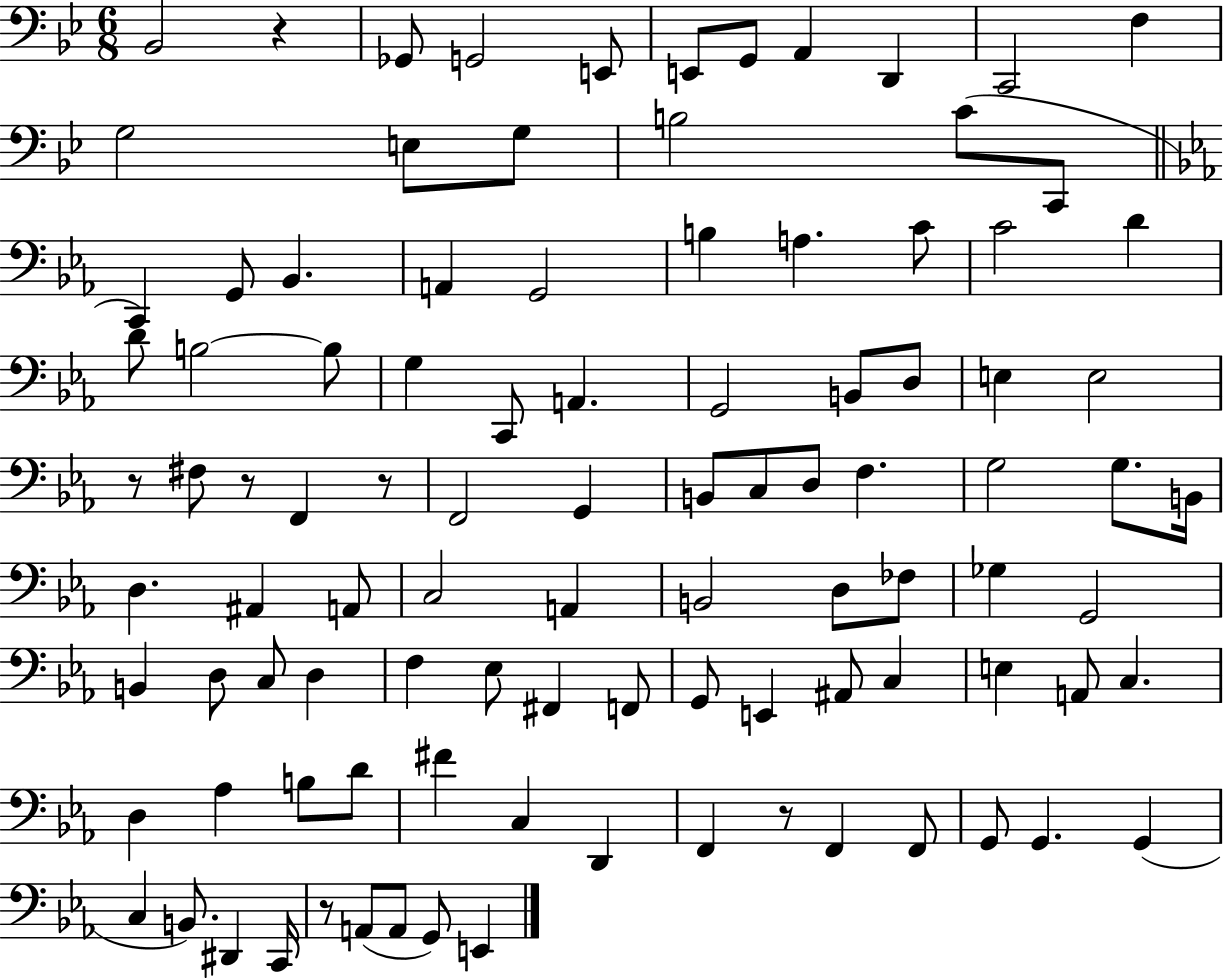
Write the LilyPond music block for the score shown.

{
  \clef bass
  \numericTimeSignature
  \time 6/8
  \key bes \major
  bes,2 r4 | ges,8 g,2 e,8 | e,8 g,8 a,4 d,4 | c,2 f4 | \break g2 e8 g8 | b2 c'8( c,8 | \bar "||" \break \key ees \major c,4) g,8 bes,4. | a,4 g,2 | b4 a4. c'8 | c'2 d'4 | \break d'8 b2~ b8 | g4 c,8 a,4. | g,2 b,8 d8 | e4 e2 | \break r8 fis8 r8 f,4 r8 | f,2 g,4 | b,8 c8 d8 f4. | g2 g8. b,16 | \break d4. ais,4 a,8 | c2 a,4 | b,2 d8 fes8 | ges4 g,2 | \break b,4 d8 c8 d4 | f4 ees8 fis,4 f,8 | g,8 e,4 ais,8 c4 | e4 a,8 c4. | \break d4 aes4 b8 d'8 | fis'4 c4 d,4 | f,4 r8 f,4 f,8 | g,8 g,4. g,4( | \break c4 b,8.) dis,4 c,16 | r8 a,8( a,8 g,8) e,4 | \bar "|."
}